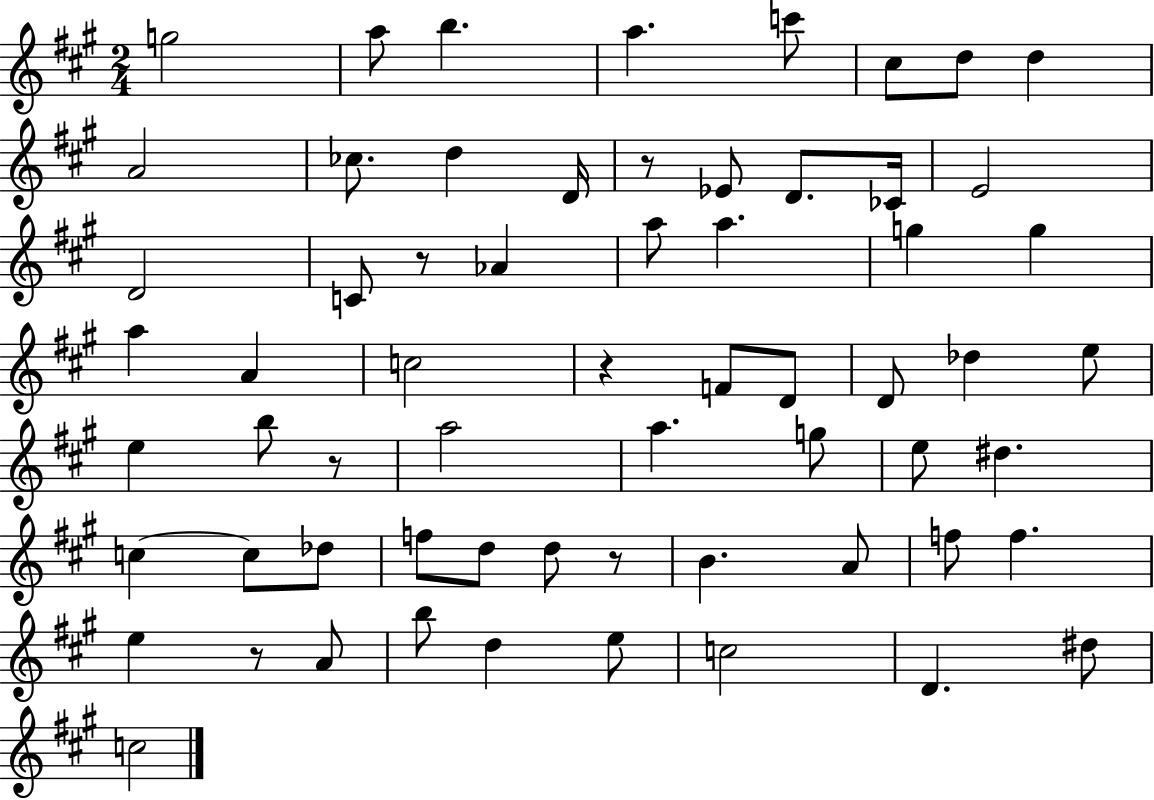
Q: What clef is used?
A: treble